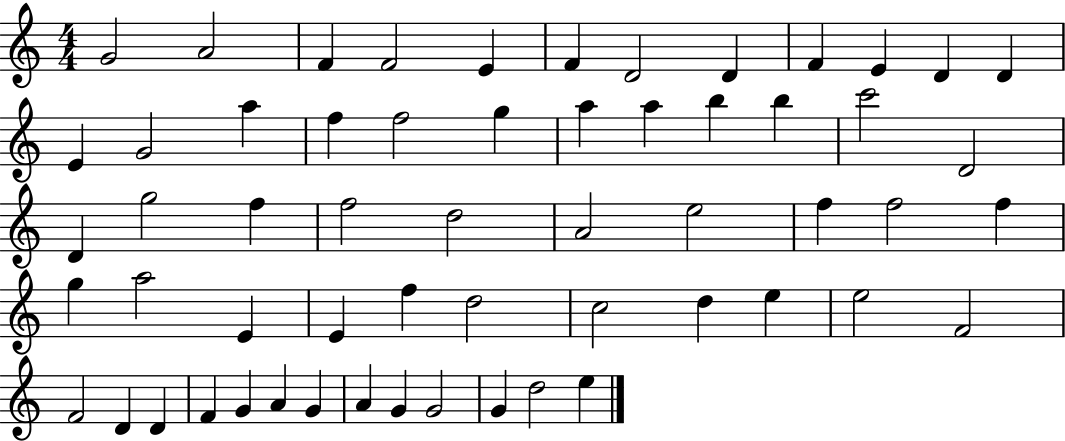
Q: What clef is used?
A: treble